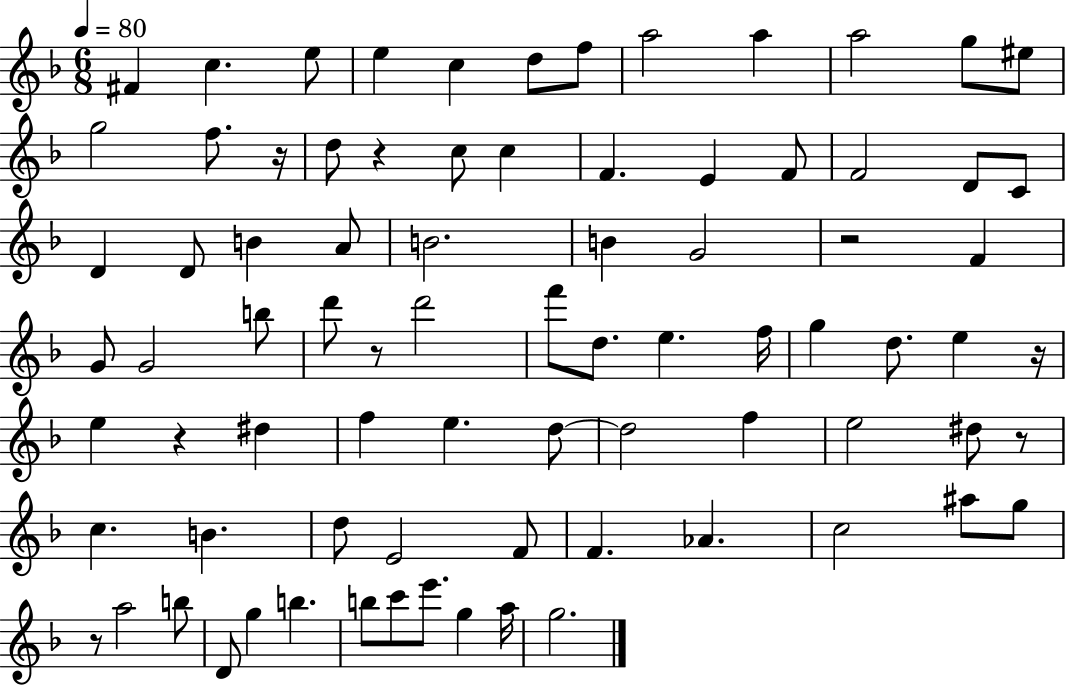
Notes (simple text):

F#4/q C5/q. E5/e E5/q C5/q D5/e F5/e A5/h A5/q A5/h G5/e E#5/e G5/h F5/e. R/s D5/e R/q C5/e C5/q F4/q. E4/q F4/e F4/h D4/e C4/e D4/q D4/e B4/q A4/e B4/h. B4/q G4/h R/h F4/q G4/e G4/h B5/e D6/e R/e D6/h F6/e D5/e. E5/q. F5/s G5/q D5/e. E5/q R/s E5/q R/q D#5/q F5/q E5/q. D5/e D5/h F5/q E5/h D#5/e R/e C5/q. B4/q. D5/e E4/h F4/e F4/q. Ab4/q. C5/h A#5/e G5/e R/e A5/h B5/e D4/e G5/q B5/q. B5/e C6/e E6/e. G5/q A5/s G5/h.